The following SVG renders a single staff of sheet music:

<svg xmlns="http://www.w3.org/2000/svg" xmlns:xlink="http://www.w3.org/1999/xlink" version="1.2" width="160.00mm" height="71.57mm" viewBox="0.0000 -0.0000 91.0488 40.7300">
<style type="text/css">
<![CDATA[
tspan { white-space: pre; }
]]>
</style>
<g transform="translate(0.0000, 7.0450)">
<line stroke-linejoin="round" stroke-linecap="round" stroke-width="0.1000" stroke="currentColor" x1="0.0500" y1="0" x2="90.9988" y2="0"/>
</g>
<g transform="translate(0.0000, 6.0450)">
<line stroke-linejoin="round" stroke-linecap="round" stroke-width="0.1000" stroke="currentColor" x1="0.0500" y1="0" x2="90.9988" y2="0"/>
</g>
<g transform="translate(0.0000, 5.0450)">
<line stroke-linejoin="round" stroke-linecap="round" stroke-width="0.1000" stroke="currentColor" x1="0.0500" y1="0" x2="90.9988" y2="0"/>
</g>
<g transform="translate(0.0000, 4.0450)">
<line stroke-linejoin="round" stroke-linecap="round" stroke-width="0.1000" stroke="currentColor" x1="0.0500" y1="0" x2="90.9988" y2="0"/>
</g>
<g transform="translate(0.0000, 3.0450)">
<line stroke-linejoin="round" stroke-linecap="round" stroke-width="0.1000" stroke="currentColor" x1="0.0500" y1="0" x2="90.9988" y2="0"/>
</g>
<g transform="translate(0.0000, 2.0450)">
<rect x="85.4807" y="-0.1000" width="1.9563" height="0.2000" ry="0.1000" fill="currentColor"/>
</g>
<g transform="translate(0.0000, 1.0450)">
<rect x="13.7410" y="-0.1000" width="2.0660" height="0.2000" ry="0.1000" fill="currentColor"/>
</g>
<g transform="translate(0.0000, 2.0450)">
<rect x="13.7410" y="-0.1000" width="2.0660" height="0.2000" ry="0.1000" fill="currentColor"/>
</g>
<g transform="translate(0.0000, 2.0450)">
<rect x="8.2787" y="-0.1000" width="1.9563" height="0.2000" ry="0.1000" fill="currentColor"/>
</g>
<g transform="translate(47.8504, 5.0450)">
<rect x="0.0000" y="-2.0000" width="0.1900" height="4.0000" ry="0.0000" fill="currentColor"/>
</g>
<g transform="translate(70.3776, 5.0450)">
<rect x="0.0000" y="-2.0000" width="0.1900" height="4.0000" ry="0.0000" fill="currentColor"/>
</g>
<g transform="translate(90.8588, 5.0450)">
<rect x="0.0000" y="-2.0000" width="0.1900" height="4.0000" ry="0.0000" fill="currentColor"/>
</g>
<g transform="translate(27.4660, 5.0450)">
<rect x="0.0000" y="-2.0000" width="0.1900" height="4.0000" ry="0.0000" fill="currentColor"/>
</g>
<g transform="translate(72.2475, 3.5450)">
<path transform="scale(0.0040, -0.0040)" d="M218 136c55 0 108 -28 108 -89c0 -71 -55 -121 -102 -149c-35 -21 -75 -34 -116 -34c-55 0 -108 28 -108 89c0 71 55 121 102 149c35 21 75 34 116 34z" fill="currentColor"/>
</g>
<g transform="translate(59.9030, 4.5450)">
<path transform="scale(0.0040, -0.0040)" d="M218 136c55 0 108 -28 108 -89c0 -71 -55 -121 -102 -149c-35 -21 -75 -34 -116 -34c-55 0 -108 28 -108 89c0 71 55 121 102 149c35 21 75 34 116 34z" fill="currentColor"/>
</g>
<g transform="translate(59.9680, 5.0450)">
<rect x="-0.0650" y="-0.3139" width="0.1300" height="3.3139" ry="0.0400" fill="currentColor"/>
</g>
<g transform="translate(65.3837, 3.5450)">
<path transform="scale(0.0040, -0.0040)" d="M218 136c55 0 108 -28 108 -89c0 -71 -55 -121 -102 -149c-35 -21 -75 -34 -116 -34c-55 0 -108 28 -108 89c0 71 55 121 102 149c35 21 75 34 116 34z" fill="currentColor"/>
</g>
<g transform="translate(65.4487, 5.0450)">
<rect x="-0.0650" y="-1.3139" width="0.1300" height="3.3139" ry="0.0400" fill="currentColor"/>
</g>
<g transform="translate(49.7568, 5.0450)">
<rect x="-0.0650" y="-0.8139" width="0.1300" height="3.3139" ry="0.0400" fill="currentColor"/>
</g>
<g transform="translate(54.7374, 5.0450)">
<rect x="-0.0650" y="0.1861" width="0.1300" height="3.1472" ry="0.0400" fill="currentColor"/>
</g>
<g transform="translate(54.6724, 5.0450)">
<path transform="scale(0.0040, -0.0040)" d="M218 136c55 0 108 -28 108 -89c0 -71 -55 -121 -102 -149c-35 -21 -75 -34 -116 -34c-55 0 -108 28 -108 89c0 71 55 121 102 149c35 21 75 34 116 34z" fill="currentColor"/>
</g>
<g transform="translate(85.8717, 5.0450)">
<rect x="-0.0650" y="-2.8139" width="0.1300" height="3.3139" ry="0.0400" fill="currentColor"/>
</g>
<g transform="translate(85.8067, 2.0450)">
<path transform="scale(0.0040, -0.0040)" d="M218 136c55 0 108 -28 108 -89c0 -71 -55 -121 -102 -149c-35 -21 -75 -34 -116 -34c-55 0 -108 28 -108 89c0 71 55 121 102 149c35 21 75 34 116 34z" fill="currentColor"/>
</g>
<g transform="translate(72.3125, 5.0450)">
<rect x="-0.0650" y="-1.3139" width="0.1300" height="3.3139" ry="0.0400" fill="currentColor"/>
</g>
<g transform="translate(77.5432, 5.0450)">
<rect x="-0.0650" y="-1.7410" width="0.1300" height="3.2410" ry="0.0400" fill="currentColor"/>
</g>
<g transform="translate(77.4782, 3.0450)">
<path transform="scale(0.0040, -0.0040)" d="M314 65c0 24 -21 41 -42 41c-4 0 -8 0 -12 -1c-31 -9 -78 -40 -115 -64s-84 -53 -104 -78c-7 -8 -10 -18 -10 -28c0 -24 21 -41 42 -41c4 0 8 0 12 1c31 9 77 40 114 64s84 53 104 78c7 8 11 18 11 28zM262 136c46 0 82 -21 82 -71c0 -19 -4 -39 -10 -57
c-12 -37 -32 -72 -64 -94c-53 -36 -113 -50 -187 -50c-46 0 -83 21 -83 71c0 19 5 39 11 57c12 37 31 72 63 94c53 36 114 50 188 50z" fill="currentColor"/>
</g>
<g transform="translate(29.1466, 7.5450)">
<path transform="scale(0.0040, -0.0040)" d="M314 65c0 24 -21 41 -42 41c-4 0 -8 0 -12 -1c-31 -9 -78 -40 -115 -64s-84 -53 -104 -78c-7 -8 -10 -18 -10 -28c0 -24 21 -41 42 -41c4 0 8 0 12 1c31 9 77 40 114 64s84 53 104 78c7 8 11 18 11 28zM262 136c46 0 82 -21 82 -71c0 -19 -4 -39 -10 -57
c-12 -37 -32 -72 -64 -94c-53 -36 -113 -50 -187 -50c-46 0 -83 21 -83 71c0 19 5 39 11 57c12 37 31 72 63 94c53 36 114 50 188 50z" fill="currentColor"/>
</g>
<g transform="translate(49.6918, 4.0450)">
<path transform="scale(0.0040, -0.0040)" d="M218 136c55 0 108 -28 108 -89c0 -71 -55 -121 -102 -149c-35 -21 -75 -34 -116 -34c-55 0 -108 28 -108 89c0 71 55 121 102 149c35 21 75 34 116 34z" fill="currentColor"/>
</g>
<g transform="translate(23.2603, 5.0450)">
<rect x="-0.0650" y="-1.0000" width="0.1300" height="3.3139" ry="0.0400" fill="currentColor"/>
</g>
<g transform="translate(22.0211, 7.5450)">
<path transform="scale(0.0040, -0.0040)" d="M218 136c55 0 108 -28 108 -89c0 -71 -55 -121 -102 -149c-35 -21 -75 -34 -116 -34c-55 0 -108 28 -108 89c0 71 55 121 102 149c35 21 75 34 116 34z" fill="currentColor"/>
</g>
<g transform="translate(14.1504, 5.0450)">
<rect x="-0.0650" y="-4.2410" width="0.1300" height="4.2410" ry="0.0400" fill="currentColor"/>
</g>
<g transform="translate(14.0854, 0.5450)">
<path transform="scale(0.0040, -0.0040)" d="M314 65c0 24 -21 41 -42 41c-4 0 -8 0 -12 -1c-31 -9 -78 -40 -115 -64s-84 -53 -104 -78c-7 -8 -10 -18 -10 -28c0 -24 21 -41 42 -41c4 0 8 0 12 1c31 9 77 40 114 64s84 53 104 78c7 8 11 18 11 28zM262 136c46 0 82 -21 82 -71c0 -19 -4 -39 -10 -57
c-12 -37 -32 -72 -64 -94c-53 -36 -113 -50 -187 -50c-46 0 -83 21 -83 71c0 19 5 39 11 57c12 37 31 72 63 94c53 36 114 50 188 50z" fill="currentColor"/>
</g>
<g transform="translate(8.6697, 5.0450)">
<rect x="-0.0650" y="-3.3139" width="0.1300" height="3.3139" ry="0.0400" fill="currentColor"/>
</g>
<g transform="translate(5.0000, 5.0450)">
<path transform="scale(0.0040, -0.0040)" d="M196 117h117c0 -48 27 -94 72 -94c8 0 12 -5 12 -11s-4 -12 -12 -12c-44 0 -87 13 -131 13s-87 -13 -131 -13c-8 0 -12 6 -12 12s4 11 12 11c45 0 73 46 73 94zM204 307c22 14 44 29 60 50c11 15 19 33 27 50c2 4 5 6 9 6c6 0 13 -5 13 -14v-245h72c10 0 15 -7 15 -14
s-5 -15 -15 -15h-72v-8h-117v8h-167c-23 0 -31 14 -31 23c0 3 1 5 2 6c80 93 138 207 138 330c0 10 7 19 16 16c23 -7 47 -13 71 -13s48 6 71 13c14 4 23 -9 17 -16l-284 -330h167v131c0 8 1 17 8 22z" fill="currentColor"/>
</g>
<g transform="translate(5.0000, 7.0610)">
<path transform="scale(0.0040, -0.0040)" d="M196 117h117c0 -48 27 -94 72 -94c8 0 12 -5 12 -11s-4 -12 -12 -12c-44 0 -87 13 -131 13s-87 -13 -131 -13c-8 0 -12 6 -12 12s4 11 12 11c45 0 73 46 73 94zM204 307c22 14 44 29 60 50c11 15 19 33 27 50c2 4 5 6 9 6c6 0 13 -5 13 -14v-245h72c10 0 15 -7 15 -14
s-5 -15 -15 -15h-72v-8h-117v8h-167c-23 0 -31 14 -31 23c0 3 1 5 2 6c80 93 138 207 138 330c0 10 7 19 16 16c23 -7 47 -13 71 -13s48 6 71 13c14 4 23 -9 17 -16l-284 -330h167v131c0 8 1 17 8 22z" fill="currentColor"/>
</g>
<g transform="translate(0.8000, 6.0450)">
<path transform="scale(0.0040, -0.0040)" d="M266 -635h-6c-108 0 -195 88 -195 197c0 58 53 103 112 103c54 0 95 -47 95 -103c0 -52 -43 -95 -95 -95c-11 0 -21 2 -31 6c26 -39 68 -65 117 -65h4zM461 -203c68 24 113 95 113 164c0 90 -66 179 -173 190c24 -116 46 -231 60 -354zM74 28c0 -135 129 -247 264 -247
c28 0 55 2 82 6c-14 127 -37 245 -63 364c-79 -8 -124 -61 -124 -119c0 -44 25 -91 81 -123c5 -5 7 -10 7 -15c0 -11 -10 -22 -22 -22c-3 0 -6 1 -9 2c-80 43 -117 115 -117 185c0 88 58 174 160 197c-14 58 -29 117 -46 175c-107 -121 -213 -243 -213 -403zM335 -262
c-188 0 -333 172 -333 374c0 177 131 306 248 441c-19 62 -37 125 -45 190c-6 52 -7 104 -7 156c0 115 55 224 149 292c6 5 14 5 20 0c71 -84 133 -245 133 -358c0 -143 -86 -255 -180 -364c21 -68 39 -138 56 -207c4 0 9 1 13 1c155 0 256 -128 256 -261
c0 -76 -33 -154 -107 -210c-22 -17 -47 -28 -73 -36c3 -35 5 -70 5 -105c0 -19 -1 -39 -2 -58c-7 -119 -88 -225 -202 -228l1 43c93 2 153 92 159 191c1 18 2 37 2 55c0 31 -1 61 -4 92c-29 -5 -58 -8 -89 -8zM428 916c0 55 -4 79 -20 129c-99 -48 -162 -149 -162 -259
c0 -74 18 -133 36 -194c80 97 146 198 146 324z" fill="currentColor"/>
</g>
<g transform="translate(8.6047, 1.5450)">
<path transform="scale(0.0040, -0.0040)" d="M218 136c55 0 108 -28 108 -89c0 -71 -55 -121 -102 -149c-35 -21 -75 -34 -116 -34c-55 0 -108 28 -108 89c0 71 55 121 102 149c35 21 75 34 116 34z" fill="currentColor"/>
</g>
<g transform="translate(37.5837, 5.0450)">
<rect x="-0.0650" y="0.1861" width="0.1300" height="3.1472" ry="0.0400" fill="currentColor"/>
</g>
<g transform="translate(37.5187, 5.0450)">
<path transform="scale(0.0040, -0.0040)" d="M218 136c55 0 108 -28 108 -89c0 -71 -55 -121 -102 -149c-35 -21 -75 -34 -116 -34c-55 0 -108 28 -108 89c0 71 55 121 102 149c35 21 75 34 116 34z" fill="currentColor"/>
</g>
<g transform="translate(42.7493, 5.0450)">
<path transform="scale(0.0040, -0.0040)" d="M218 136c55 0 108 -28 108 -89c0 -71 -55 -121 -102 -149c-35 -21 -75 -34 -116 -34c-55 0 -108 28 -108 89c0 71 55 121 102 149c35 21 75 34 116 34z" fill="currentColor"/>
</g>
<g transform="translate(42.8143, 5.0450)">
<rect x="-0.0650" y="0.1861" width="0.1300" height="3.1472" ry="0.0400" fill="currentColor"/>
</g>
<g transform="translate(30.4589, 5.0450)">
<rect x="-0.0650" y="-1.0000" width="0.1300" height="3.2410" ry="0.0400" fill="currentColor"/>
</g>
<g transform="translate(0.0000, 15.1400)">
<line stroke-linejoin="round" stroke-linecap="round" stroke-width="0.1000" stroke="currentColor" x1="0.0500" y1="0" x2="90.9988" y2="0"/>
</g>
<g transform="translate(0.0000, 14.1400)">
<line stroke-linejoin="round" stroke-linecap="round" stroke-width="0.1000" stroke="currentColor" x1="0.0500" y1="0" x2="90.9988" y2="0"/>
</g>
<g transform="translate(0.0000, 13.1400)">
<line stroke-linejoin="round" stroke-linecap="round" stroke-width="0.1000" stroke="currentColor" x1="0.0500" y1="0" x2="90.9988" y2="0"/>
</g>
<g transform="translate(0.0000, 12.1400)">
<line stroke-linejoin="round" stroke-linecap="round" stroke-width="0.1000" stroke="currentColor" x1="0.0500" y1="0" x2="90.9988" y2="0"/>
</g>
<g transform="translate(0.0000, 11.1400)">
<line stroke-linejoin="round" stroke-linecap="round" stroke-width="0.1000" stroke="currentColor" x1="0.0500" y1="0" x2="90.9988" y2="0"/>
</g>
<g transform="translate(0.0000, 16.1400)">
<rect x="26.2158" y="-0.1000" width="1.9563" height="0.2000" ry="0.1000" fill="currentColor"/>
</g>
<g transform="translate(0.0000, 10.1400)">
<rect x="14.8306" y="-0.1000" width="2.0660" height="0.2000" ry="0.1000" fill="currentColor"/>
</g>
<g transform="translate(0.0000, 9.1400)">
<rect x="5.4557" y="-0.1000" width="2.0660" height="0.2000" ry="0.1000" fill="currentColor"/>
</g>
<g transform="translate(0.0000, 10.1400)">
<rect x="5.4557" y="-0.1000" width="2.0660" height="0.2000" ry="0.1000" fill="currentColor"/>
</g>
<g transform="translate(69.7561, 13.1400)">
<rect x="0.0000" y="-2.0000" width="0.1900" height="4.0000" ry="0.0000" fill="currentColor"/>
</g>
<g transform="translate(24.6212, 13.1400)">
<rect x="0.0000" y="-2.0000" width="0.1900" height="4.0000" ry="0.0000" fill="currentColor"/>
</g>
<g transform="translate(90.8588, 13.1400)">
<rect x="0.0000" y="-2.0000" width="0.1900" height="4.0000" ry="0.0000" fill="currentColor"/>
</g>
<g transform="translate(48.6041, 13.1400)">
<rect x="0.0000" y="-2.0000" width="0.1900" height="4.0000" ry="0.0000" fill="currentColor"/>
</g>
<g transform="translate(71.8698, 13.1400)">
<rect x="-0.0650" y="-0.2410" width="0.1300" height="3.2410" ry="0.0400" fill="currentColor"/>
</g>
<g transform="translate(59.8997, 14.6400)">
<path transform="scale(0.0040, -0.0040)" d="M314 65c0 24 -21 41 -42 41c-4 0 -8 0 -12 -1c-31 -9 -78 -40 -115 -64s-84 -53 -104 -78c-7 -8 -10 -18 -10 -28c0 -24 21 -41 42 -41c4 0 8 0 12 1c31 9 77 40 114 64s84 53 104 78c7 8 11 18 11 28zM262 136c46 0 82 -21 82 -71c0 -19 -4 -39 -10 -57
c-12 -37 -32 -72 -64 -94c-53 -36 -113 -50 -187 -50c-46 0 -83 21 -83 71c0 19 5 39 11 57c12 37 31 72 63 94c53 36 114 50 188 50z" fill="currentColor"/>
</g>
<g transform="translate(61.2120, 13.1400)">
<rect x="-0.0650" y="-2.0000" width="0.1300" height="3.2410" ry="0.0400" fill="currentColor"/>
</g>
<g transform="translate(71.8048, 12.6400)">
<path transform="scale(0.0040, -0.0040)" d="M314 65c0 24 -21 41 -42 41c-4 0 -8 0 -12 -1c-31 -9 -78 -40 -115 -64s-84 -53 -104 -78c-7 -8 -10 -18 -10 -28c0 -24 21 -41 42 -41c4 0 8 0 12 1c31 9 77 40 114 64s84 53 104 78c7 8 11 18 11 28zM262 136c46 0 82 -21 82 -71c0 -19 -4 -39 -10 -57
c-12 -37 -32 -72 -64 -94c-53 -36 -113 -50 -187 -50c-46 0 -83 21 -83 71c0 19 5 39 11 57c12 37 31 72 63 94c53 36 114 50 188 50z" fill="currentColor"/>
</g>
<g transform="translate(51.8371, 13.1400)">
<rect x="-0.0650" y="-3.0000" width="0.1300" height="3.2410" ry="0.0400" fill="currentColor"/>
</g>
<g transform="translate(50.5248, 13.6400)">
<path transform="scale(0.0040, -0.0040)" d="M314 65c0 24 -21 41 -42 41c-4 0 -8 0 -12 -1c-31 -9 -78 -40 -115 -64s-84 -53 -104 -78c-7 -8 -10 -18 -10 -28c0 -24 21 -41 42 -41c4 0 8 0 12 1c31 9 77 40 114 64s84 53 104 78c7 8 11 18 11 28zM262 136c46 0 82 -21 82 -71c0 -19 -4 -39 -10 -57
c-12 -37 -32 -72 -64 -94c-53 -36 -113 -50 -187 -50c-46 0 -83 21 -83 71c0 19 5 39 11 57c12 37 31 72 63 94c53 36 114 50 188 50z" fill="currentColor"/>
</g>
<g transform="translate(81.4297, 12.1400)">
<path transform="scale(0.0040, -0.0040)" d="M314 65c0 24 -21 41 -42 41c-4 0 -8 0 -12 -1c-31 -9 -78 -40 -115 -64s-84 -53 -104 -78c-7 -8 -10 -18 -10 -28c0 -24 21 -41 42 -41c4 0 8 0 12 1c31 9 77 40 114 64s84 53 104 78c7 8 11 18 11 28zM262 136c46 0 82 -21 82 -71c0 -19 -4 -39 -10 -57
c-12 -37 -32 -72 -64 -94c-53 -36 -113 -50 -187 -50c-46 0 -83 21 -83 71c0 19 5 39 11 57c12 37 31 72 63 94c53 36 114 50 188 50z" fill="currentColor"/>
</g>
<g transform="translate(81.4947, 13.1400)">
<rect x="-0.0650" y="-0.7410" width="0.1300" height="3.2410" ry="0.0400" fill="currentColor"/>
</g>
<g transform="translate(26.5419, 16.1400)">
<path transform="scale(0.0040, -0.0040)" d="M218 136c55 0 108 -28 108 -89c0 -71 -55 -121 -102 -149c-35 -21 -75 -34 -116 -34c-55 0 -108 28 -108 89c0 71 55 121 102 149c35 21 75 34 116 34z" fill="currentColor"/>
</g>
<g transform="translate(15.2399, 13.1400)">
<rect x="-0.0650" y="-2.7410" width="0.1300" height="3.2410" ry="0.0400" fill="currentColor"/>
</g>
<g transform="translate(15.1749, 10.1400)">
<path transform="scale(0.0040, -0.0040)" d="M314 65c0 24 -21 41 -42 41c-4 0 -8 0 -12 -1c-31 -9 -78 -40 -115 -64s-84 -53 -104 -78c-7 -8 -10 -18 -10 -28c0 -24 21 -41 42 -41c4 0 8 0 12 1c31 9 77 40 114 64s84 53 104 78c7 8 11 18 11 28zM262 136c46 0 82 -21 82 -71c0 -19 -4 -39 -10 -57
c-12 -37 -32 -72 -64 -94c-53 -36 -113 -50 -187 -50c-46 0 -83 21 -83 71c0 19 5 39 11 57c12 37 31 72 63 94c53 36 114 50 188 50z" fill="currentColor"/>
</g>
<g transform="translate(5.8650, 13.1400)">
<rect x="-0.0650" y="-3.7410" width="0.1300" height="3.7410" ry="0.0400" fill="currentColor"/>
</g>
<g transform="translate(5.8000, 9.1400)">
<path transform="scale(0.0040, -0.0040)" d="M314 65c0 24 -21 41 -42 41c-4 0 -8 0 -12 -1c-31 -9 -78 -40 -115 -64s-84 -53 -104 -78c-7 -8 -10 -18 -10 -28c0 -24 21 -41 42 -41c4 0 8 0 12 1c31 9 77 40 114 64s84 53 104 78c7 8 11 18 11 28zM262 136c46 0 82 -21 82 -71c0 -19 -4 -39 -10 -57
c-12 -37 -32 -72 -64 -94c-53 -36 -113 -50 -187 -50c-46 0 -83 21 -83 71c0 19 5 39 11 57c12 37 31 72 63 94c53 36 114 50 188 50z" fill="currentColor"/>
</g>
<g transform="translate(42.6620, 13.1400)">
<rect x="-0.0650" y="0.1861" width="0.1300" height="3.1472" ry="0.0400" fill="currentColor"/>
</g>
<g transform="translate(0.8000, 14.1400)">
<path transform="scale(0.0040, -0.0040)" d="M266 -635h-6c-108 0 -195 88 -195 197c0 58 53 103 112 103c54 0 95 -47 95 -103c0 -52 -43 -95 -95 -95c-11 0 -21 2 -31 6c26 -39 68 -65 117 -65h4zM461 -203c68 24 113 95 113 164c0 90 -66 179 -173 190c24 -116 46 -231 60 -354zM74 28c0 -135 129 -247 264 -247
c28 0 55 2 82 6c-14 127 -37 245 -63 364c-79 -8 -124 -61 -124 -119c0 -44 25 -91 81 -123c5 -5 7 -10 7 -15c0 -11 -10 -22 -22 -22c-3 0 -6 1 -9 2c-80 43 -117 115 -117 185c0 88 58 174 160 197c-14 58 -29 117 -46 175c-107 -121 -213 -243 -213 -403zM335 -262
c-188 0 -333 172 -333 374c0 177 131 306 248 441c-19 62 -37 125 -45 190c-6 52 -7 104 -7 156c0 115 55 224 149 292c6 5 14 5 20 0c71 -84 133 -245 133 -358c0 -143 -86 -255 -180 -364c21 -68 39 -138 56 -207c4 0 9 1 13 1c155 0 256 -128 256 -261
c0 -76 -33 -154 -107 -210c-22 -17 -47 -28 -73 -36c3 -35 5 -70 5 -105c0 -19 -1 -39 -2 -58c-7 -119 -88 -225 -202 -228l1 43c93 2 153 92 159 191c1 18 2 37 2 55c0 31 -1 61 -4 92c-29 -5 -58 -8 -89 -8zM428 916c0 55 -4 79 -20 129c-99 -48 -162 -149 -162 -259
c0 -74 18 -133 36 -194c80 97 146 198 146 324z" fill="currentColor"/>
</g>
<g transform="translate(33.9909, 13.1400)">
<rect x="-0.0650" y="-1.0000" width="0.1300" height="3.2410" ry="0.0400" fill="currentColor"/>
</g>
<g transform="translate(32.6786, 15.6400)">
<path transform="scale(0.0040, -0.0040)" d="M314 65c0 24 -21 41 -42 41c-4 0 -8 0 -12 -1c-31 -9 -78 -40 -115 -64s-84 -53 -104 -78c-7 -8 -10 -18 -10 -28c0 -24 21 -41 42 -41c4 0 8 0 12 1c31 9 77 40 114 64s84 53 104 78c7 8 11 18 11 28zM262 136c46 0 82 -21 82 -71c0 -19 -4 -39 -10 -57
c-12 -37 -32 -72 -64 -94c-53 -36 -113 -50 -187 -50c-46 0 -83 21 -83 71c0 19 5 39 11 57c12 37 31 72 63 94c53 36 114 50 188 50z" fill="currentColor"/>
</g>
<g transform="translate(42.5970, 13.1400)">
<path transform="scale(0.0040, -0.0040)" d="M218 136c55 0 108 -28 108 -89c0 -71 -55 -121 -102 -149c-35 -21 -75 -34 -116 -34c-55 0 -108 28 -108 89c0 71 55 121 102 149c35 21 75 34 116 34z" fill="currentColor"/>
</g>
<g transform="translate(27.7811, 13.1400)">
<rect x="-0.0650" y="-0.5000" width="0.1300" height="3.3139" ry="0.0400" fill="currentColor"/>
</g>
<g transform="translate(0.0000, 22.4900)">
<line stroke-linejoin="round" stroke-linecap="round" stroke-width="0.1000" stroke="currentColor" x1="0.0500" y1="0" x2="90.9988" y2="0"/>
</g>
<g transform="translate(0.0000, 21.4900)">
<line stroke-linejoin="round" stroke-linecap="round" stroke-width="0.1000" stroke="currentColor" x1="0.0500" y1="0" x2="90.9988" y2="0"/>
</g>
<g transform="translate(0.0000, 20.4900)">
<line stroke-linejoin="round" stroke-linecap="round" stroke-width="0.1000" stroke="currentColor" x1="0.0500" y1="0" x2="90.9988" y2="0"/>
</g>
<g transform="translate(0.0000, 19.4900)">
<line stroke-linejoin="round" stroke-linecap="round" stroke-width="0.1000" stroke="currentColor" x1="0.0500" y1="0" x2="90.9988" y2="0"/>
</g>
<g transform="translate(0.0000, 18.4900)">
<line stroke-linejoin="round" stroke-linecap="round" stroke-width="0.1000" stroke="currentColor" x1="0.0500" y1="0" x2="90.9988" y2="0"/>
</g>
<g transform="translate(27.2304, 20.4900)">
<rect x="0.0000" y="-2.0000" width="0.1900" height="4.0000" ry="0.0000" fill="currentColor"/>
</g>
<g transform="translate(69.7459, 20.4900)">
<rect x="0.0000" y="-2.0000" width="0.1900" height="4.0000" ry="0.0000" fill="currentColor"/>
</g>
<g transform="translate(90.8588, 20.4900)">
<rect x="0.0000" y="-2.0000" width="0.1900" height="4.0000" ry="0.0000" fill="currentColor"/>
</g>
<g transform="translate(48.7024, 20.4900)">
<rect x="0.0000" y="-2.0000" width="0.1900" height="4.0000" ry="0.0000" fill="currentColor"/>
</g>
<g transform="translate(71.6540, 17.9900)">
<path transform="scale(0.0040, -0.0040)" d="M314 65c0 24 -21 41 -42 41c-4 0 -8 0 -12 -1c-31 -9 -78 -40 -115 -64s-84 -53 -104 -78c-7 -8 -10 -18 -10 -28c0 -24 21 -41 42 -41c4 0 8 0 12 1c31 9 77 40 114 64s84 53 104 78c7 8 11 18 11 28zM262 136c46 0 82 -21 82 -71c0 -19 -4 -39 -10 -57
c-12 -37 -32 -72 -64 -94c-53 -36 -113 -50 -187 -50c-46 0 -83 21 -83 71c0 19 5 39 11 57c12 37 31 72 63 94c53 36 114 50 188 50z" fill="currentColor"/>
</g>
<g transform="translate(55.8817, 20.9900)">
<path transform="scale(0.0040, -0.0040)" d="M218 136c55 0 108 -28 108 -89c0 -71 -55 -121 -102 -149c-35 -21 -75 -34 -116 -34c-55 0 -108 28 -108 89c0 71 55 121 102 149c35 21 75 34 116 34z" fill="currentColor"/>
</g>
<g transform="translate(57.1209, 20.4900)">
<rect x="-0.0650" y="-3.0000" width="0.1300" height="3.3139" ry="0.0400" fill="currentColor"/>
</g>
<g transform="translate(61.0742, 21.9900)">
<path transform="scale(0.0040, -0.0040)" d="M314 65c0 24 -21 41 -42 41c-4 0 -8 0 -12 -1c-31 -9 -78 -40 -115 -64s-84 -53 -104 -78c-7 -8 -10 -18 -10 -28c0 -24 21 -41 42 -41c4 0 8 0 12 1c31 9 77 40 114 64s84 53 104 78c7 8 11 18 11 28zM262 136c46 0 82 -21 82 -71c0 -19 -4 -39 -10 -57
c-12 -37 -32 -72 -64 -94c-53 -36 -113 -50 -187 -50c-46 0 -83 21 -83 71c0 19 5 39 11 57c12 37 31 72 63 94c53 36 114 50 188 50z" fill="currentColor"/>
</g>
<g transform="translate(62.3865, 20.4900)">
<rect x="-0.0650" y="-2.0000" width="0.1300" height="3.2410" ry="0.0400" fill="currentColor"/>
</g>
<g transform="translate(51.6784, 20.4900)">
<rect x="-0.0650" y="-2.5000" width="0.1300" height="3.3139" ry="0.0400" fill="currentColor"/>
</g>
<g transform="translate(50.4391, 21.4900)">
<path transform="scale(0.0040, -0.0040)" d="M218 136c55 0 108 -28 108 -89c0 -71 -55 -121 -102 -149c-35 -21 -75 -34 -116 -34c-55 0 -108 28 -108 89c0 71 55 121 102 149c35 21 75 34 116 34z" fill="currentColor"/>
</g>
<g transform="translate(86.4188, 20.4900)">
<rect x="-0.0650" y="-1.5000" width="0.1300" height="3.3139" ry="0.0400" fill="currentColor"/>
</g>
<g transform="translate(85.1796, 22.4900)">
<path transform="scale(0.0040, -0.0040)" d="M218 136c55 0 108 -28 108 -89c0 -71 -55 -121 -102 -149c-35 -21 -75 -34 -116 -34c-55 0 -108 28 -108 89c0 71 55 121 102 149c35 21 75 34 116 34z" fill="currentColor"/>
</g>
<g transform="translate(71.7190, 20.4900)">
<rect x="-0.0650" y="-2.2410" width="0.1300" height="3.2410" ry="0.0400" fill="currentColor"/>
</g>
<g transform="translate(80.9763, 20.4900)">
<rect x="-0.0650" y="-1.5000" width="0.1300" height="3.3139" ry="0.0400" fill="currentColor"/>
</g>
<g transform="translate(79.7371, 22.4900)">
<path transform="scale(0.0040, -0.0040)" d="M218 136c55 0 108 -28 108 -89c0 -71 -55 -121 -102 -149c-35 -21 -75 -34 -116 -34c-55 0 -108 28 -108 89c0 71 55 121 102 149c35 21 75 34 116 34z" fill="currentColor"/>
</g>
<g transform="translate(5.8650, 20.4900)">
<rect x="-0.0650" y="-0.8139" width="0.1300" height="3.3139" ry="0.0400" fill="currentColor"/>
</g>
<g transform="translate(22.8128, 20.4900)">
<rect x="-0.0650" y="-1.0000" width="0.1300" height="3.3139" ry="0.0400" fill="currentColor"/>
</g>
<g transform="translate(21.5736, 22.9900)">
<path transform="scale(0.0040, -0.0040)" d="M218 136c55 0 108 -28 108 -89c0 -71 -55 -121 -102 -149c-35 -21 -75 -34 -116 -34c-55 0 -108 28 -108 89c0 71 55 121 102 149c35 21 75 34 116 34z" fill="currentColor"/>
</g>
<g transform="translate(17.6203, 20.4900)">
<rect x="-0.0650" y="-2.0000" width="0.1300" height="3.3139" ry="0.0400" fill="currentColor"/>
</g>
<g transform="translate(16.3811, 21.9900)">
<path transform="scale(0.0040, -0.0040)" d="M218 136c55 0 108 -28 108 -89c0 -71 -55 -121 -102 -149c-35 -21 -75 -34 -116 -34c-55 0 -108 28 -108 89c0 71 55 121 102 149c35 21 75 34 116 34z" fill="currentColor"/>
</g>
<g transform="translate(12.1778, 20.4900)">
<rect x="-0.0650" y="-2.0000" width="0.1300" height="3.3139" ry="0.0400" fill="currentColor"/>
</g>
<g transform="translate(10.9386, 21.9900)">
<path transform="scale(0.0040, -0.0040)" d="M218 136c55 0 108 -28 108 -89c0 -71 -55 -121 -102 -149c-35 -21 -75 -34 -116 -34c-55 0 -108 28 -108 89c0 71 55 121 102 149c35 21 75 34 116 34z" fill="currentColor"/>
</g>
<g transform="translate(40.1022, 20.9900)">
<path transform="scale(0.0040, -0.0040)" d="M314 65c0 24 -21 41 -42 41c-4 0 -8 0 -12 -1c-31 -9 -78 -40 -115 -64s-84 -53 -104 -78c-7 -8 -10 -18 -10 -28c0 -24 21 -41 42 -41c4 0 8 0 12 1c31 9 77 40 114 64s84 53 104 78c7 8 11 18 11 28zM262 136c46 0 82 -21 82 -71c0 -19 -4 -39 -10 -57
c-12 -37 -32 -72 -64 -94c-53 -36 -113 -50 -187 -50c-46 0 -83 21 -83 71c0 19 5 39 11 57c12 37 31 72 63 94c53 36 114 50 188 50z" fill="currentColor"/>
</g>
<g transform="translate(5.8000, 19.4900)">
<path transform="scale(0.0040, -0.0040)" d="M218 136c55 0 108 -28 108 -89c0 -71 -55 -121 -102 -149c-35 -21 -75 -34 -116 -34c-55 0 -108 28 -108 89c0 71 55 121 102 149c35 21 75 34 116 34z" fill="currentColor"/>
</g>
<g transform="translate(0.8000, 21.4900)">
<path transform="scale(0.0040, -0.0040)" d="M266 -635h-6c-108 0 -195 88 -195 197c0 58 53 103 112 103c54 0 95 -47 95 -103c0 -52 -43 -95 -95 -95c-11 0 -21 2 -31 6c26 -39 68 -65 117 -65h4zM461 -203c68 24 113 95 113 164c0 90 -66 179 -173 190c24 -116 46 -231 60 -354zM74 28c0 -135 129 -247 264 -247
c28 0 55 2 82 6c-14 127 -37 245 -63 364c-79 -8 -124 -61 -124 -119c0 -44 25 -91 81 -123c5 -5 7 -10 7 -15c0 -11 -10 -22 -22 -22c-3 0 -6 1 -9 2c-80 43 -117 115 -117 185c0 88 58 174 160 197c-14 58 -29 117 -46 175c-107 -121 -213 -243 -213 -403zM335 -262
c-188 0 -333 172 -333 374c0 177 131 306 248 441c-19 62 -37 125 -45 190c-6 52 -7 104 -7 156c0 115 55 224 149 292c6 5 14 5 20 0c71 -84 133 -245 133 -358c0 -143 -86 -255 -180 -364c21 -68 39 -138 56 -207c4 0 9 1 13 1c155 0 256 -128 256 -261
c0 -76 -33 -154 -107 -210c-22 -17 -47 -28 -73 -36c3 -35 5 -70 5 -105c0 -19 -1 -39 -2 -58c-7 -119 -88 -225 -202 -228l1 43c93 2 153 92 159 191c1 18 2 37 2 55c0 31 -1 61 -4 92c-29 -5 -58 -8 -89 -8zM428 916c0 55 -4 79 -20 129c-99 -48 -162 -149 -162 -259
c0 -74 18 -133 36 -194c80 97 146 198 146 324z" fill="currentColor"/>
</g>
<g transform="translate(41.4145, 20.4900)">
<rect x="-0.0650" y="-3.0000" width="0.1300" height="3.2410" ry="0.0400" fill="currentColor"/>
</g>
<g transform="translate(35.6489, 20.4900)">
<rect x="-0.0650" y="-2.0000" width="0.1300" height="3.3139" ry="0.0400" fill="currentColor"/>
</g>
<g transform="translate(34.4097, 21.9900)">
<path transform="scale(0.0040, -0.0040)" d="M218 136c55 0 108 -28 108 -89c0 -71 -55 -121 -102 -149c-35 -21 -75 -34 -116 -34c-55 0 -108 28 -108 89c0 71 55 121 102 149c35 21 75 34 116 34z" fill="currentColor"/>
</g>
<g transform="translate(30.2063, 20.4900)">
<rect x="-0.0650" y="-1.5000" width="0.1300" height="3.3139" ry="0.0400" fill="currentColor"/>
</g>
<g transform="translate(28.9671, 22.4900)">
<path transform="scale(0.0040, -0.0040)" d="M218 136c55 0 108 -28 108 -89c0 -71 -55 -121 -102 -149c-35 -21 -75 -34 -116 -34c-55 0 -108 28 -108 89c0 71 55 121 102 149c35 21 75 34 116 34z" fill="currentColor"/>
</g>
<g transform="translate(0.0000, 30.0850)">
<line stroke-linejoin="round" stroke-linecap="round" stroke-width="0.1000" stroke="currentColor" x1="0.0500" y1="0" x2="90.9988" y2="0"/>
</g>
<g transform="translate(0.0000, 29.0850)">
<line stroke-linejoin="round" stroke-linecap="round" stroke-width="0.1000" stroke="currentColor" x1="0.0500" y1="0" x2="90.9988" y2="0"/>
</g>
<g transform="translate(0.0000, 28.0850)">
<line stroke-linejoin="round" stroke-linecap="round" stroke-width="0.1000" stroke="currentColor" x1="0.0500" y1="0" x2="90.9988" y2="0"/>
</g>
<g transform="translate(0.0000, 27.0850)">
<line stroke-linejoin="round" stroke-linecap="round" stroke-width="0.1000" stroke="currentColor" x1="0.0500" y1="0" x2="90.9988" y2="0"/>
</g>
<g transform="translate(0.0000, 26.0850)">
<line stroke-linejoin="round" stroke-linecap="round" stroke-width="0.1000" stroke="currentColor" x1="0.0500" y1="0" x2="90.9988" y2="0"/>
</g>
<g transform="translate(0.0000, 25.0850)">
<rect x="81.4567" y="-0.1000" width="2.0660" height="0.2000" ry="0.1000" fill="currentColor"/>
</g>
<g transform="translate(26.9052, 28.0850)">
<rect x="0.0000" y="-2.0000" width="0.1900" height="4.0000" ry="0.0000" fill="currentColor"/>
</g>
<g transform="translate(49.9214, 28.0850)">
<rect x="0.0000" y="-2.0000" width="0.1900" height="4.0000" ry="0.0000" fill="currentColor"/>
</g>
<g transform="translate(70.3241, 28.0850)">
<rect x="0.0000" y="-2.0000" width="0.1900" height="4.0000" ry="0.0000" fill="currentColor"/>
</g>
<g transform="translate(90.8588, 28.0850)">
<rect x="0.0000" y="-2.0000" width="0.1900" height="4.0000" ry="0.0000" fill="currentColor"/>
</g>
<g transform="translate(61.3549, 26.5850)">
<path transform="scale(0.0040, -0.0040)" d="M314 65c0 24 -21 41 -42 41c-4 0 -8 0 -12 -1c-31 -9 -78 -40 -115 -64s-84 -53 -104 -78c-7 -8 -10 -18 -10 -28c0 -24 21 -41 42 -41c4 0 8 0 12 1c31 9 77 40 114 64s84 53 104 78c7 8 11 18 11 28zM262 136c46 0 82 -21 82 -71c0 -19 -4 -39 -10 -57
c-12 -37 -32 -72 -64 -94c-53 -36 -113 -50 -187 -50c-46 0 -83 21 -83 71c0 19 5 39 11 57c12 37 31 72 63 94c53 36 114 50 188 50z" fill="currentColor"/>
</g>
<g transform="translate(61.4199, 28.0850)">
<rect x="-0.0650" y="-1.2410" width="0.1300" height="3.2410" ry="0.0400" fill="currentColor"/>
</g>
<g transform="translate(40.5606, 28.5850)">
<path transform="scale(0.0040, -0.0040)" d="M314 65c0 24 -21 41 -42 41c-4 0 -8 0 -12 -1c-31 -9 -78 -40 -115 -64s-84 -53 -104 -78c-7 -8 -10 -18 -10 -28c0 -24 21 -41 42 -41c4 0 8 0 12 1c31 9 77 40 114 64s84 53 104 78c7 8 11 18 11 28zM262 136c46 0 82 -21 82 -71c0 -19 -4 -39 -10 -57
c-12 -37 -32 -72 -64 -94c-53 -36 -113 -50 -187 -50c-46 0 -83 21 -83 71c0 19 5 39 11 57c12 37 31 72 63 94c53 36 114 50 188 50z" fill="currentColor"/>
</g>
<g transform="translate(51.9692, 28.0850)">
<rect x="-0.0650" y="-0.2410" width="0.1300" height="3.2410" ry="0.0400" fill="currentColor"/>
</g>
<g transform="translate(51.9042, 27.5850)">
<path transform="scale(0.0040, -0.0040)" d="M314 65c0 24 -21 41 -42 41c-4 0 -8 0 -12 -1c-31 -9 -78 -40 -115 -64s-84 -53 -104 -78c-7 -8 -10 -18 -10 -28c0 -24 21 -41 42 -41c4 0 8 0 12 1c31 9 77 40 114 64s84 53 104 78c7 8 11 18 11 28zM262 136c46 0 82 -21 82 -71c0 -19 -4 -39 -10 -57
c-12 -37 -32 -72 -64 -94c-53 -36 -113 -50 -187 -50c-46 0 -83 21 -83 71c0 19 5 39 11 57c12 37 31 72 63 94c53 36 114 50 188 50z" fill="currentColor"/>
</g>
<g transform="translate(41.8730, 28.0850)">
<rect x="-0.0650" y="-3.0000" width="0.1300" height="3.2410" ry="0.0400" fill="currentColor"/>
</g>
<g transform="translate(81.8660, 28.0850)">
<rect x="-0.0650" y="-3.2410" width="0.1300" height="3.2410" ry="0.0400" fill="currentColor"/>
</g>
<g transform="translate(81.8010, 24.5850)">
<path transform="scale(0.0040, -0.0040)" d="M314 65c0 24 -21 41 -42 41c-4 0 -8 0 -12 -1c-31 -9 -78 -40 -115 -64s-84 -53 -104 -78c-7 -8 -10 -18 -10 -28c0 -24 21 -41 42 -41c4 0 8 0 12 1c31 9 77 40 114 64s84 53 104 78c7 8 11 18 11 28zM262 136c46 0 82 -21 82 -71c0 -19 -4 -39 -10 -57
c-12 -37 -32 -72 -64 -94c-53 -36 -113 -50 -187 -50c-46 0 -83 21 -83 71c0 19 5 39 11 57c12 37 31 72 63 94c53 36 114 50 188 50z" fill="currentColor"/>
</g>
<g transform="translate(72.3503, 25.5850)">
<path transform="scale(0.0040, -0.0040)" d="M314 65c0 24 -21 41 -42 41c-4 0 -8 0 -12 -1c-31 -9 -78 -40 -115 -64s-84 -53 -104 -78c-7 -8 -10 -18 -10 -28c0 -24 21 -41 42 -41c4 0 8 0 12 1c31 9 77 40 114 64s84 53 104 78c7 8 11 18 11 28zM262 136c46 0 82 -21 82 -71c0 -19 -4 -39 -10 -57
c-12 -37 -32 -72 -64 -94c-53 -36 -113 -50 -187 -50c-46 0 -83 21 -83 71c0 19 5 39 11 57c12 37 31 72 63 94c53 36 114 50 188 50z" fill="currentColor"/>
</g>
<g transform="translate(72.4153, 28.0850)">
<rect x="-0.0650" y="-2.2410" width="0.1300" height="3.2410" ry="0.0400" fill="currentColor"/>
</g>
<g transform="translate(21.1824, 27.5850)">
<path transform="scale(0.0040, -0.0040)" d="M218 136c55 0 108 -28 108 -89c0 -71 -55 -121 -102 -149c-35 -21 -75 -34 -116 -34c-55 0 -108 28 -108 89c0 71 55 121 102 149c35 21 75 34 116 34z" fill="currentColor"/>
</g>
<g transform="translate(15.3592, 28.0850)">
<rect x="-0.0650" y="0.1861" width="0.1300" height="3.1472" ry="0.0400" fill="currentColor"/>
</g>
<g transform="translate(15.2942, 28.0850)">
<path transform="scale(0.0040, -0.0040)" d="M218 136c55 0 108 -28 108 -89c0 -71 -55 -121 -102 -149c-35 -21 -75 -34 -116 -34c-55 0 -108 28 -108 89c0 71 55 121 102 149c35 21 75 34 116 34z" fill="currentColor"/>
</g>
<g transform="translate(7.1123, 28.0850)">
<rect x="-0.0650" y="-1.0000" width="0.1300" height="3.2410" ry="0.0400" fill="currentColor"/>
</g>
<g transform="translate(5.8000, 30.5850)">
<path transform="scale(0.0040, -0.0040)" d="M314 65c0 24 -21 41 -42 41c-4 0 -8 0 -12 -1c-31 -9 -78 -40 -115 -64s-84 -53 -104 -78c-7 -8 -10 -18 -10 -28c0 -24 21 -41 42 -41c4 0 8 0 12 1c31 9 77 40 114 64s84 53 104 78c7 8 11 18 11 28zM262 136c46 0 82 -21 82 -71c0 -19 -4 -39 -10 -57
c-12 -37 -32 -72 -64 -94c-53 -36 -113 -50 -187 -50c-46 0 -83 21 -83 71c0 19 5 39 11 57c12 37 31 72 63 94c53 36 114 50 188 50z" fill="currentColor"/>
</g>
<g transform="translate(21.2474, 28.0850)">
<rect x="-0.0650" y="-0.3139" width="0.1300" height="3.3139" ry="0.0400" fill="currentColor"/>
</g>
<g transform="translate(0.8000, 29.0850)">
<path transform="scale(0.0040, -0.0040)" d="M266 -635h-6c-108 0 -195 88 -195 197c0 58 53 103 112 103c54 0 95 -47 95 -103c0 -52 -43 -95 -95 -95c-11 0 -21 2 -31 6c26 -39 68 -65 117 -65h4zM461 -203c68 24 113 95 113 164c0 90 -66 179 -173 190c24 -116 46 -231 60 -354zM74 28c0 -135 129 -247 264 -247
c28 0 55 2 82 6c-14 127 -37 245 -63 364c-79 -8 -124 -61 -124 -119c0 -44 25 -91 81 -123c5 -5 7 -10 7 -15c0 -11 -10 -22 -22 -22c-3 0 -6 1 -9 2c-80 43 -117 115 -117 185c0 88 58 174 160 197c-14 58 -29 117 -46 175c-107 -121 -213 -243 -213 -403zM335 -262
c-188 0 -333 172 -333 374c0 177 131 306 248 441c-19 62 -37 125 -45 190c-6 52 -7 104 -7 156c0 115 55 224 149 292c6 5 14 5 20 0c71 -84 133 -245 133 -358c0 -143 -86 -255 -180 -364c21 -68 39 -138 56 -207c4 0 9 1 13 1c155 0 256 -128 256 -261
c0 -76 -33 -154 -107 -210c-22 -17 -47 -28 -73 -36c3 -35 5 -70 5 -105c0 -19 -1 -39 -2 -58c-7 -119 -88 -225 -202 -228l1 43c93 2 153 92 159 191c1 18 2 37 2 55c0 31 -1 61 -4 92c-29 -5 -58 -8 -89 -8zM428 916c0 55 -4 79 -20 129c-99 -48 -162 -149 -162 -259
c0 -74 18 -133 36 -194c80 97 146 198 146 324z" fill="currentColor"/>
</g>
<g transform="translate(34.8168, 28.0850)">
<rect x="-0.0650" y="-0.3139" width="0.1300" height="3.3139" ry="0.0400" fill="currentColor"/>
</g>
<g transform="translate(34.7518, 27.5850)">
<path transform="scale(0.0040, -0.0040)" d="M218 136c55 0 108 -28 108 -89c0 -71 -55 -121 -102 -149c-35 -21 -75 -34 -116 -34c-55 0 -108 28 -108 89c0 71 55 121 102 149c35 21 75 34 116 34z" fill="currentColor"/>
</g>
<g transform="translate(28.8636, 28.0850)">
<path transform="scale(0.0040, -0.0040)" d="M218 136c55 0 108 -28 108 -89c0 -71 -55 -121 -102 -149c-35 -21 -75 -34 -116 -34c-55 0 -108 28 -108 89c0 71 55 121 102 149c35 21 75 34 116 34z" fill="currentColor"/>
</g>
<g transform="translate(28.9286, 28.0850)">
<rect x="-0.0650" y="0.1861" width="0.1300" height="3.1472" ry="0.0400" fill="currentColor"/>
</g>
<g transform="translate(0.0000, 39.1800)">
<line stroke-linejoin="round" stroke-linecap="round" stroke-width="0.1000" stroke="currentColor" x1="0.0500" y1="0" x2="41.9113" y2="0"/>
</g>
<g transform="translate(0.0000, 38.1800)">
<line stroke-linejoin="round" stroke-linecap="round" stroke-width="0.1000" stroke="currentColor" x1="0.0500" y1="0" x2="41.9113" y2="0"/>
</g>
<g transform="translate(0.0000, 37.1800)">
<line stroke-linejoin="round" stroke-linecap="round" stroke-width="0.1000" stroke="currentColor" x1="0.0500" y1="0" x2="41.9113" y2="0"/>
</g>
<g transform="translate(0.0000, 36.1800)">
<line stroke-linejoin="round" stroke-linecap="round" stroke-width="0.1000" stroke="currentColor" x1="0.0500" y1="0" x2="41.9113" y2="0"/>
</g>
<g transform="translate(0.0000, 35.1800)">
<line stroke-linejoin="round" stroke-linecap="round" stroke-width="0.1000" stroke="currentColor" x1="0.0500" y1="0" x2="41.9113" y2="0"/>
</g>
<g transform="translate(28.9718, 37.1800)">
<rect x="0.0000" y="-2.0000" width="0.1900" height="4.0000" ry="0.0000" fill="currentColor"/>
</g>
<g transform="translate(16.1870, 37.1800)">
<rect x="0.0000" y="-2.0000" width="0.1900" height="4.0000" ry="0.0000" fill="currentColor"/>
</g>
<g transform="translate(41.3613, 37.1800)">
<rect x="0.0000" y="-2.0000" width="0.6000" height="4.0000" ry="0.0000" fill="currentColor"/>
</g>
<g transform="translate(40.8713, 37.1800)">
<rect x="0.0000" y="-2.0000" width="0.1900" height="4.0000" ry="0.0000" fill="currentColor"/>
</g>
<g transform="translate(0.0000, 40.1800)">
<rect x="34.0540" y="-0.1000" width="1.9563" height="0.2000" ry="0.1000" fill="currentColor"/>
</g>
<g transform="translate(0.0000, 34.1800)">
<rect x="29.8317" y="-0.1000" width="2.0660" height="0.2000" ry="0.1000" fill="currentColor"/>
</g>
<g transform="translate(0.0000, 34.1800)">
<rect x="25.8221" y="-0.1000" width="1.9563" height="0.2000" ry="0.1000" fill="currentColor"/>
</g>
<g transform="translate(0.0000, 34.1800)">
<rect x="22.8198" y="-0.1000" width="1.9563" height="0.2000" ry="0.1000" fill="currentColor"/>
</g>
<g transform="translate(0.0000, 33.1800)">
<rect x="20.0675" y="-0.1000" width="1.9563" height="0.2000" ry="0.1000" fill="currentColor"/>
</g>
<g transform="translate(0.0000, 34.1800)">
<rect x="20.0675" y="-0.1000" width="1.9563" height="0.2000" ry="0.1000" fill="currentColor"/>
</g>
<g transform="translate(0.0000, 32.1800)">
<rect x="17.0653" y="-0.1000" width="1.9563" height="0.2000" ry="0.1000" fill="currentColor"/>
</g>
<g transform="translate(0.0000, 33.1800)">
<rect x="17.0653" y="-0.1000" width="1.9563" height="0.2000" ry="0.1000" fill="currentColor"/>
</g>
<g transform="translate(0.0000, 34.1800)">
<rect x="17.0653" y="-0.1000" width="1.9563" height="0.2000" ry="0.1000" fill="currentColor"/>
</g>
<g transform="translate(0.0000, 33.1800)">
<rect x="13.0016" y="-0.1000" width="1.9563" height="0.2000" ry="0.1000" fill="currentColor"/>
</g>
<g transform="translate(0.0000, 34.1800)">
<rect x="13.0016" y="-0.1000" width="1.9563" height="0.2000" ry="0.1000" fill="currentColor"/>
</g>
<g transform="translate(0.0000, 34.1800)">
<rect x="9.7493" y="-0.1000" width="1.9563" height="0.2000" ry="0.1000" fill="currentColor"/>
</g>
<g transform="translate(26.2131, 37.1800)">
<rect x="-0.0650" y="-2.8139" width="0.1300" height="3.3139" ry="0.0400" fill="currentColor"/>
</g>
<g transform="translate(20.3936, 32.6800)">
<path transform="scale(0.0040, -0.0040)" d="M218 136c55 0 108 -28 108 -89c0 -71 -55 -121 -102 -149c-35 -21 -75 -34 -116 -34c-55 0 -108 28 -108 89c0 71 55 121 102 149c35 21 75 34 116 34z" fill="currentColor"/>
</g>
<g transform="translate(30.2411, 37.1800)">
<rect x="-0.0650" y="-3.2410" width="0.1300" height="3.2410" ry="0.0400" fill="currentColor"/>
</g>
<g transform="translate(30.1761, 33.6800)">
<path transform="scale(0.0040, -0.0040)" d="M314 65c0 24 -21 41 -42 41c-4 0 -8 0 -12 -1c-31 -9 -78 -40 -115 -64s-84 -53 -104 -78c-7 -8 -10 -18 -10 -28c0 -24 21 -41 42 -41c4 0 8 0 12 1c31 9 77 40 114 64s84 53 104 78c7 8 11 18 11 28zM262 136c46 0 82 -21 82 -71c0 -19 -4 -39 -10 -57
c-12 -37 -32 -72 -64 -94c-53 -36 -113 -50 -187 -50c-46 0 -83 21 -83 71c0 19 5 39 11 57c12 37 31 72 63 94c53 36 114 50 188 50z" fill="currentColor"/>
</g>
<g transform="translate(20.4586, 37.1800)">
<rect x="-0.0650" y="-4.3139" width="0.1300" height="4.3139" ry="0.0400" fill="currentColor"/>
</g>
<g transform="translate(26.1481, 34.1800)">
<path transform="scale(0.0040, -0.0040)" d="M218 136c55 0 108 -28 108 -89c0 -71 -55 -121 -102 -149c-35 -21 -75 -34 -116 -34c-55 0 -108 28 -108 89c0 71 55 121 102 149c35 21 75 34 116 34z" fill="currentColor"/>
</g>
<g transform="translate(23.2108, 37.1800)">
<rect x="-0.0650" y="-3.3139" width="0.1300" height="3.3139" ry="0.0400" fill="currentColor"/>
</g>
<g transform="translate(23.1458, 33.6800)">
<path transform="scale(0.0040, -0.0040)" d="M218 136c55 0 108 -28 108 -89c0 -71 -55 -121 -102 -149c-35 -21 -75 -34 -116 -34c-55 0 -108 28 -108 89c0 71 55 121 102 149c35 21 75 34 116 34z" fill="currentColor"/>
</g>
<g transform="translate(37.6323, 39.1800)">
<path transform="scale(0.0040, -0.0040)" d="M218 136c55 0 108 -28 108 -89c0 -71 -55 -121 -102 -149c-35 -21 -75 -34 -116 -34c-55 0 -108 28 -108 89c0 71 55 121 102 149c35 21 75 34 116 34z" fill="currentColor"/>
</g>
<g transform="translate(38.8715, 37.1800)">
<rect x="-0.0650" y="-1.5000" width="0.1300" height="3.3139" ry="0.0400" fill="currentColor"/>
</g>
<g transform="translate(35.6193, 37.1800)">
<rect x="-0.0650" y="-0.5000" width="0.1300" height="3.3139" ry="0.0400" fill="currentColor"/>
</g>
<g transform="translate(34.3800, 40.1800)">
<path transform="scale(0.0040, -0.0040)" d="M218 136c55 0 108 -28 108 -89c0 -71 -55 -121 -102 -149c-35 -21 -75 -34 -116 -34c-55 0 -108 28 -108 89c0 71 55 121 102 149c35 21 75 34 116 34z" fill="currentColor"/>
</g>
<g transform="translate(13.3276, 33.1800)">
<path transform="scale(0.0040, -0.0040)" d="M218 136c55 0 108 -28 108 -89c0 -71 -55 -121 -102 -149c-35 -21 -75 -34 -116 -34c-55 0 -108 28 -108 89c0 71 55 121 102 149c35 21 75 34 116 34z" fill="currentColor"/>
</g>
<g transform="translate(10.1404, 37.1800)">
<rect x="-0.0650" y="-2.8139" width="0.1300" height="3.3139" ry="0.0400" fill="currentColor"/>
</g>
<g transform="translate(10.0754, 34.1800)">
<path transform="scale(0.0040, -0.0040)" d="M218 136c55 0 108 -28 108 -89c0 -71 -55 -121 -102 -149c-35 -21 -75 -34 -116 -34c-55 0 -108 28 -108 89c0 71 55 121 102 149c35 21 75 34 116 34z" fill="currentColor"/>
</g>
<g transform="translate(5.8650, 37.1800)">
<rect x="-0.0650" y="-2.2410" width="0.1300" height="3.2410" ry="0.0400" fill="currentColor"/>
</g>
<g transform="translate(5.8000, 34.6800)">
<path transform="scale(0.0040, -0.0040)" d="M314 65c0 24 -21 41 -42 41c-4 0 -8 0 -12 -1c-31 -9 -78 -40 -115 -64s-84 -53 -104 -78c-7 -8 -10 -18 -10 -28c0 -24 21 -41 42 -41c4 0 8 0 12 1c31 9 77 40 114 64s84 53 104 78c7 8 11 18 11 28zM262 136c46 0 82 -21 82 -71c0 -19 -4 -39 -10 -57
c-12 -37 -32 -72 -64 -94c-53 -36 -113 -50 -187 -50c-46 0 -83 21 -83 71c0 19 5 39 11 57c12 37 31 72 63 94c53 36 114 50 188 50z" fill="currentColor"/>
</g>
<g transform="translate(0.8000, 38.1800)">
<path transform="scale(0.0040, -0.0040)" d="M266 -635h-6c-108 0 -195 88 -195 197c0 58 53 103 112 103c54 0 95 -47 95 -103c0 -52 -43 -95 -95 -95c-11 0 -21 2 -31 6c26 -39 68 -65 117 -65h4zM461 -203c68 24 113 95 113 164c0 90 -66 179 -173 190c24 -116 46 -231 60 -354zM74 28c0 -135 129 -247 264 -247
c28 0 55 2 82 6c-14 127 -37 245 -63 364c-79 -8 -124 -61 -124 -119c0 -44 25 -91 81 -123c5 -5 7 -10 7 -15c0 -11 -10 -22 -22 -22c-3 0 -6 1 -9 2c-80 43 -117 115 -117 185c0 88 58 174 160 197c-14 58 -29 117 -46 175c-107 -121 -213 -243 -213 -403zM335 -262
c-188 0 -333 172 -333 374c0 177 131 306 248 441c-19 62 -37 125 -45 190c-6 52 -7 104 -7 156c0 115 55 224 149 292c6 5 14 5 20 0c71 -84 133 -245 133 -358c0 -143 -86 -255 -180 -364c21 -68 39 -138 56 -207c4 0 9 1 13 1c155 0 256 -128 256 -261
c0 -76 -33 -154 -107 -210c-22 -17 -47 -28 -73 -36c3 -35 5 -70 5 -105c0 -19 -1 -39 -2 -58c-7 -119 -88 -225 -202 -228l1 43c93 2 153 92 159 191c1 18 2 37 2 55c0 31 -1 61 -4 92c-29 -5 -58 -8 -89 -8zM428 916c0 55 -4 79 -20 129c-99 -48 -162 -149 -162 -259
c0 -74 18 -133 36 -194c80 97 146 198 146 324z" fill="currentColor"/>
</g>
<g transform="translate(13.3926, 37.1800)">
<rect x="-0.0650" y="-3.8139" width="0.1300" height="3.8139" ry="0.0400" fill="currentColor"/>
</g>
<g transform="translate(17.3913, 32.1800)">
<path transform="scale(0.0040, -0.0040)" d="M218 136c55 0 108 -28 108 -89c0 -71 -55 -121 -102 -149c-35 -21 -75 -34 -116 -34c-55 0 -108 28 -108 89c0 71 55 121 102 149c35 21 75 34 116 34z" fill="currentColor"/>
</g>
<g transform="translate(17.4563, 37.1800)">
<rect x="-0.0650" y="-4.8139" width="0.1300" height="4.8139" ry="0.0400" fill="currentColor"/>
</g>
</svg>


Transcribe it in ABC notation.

X:1
T:
M:4/4
L:1/8
K:C
b2 d'4 D2 | D4 B2 B2 | d2 B2 c2 e2 | e2 f4 a2 |
c'4 a4 | C2 D4 B2 | A4 F4 | c4 d4 |
d2 F2 F2 D2 | E2 F2 A4 | G2 A2 F4 | g4 E2 E2 |
D4 B2 c2 | B2 c2 A4 | c4 e4 | g4 b4 |
g4 a2 c'2 | e'2 d'2 b2 a2 | b4 C2 E2 |]